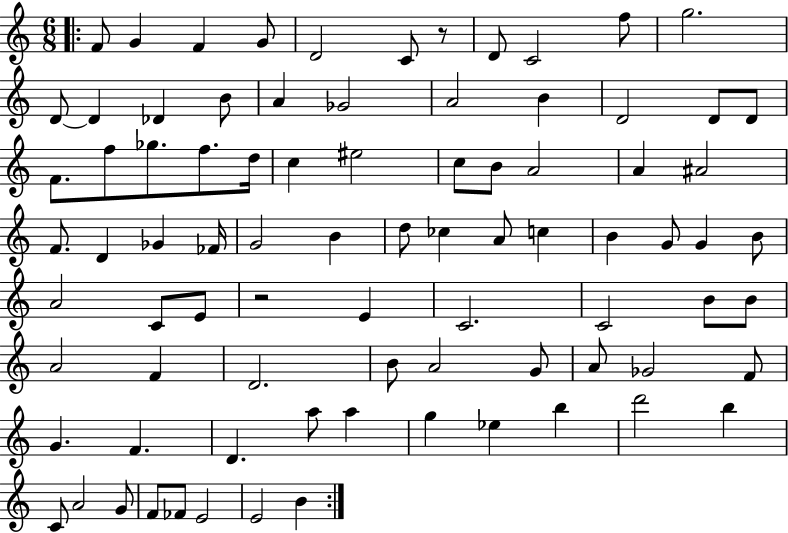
{
  \clef treble
  \numericTimeSignature
  \time 6/8
  \key c \major
  \repeat volta 2 { \bar ".|:" f'8 g'4 f'4 g'8 | d'2 c'8 r8 | d'8 c'2 f''8 | g''2. | \break d'8~ d'4 des'4 b'8 | a'4 ges'2 | a'2 b'4 | d'2 d'8 d'8 | \break f'8. f''8 ges''8. f''8. d''16 | c''4 eis''2 | c''8 b'8 a'2 | a'4 ais'2 | \break f'8. d'4 ges'4 fes'16 | g'2 b'4 | d''8 ces''4 a'8 c''4 | b'4 g'8 g'4 b'8 | \break a'2 c'8 e'8 | r2 e'4 | c'2. | c'2 b'8 b'8 | \break a'2 f'4 | d'2. | b'8 a'2 g'8 | a'8 ges'2 f'8 | \break g'4. f'4. | d'4. a''8 a''4 | g''4 ees''4 b''4 | d'''2 b''4 | \break c'8 a'2 g'8 | f'8 fes'8 e'2 | e'2 b'4 | }
}